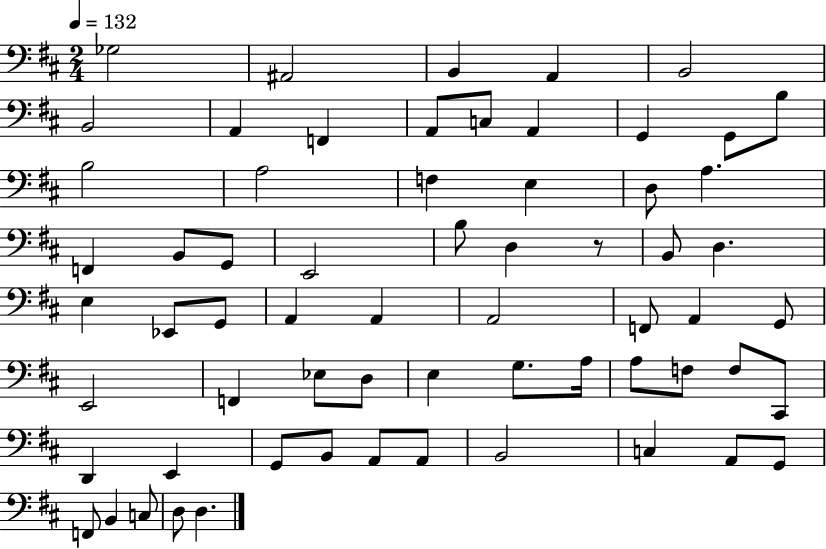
{
  \clef bass
  \numericTimeSignature
  \time 2/4
  \key d \major
  \tempo 4 = 132
  ges2 | ais,2 | b,4 a,4 | b,2 | \break b,2 | a,4 f,4 | a,8 c8 a,4 | g,4 g,8 b8 | \break b2 | a2 | f4 e4 | d8 a4. | \break f,4 b,8 g,8 | e,2 | b8 d4 r8 | b,8 d4. | \break e4 ees,8 g,8 | a,4 a,4 | a,2 | f,8 a,4 g,8 | \break e,2 | f,4 ees8 d8 | e4 g8. a16 | a8 f8 f8 cis,8 | \break d,4 e,4 | g,8 b,8 a,8 a,8 | b,2 | c4 a,8 g,8 | \break f,8 b,4 c8 | d8 d4. | \bar "|."
}